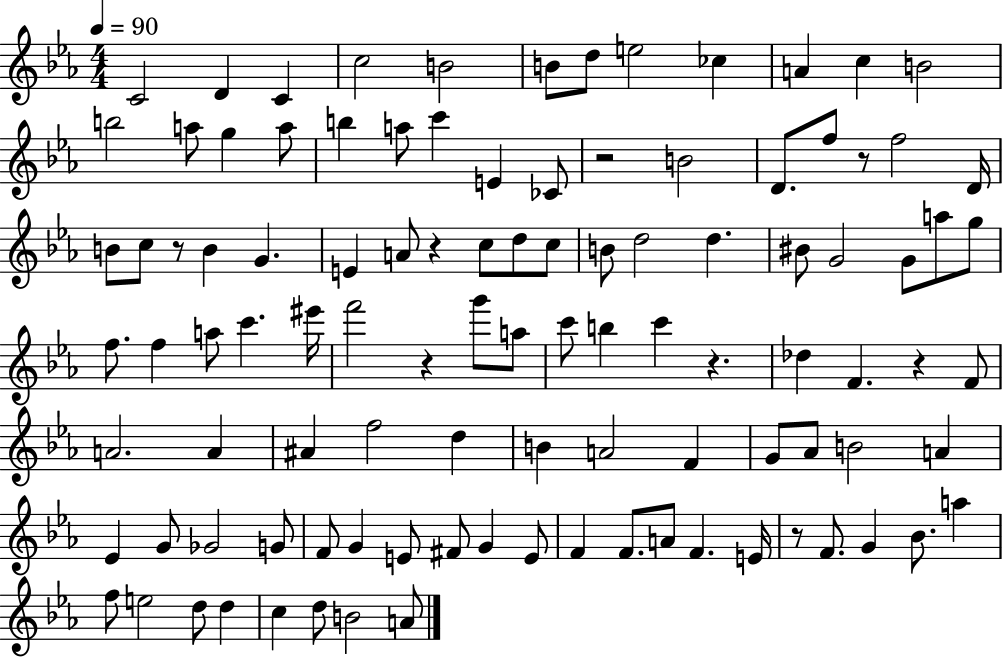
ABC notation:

X:1
T:
M:4/4
L:1/8
Q:1/4=90
K:Eb
C4 D2 C2 | c4 =B4 | =B d =e4 _c2 | =A2 c2 =B4 |
=b4 =a g2 =a | =b2 =a c'2 =E2 _C | z4 =B4 | D3/2 f z f4 D/2 |
=B c z =B2 G3 | =E2 =A z2 c d c | =B d4 d3 | ^B G4 G =a g |
f3/2 f2 =a c'3 ^e'/2 | f'4 z2 g' =a | c' =b2 c'2 z3 | _d2 F3 z2 F |
=A6 =A2 | ^A2 f4 d2 | =B2 =A4 F2 | G A =B4 =A2 |
E2 G _G4 =G | F G2 =E ^F G2 =E | F2 F3/2 =A F3 =E/2 | z F3/2 G2 B3/2 =a2 |
f =e4 d d2 | c2 d =B4 =A |]